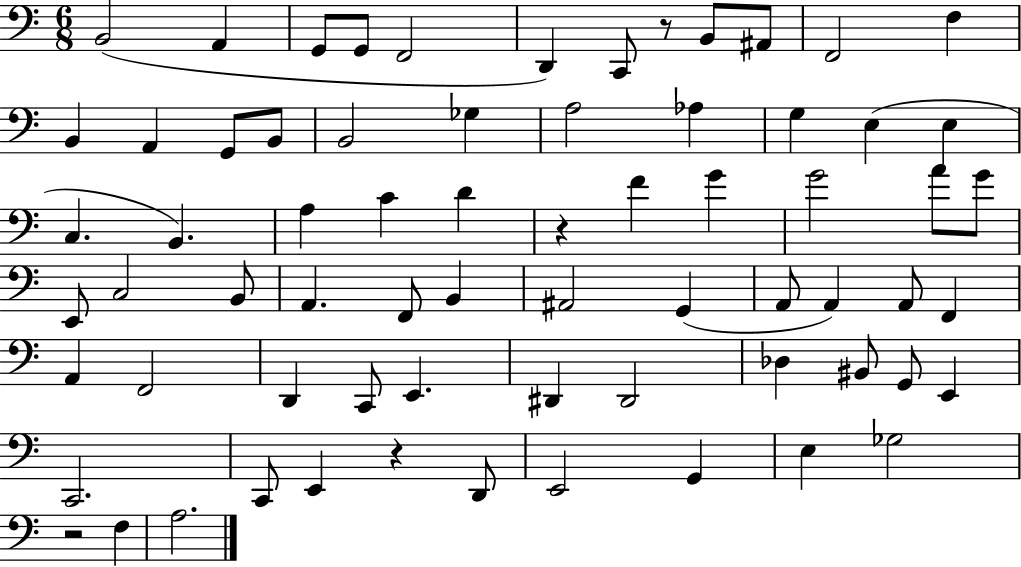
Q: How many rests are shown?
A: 4